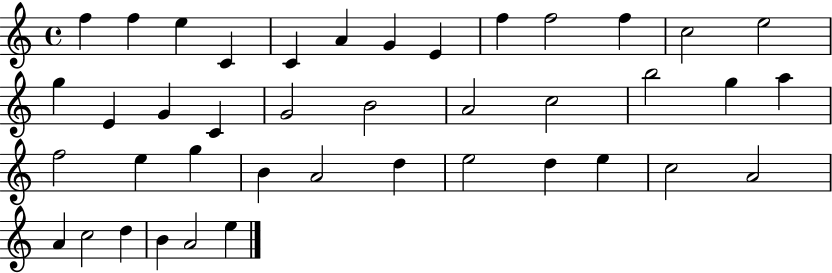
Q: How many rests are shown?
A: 0